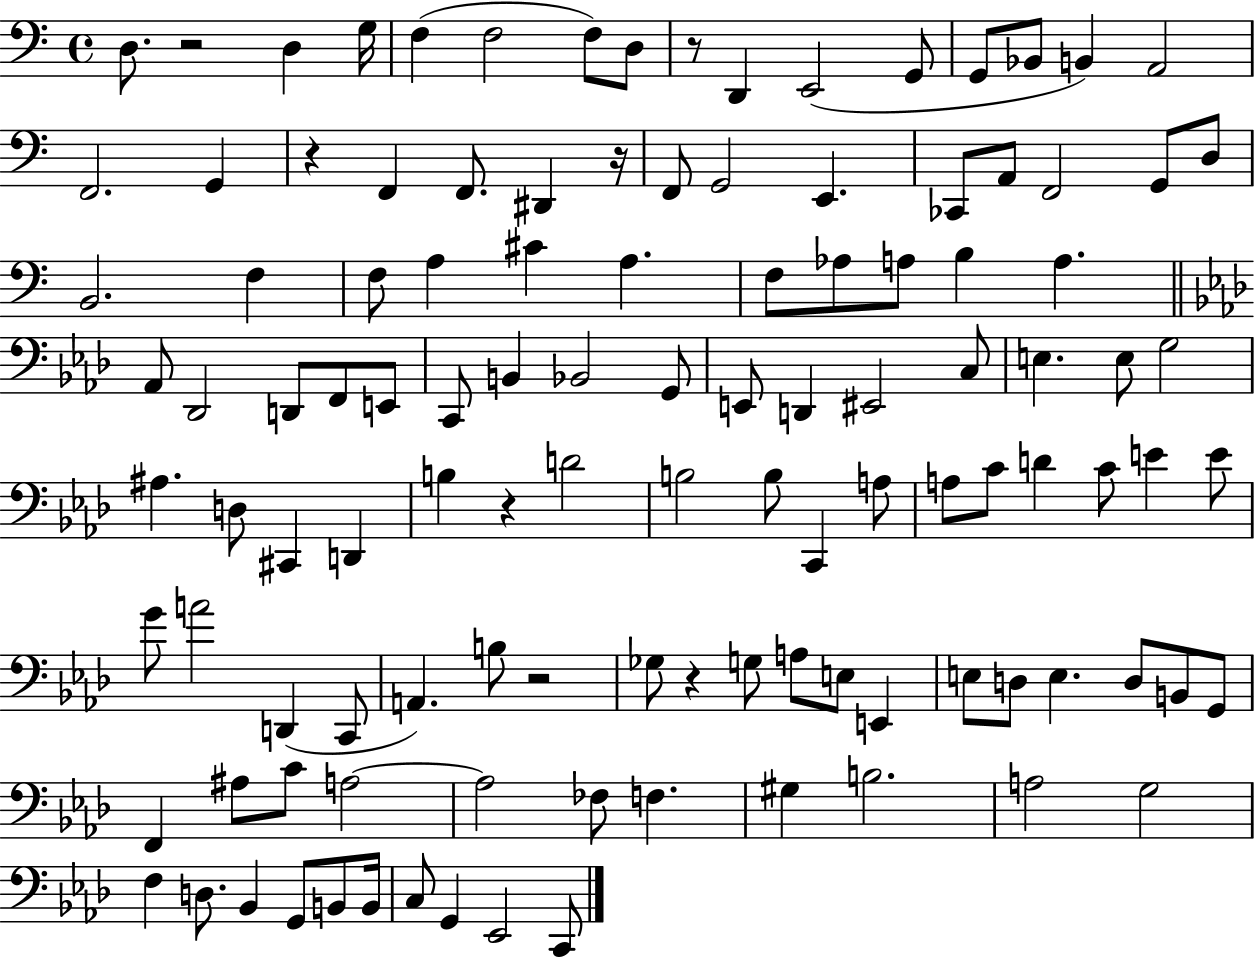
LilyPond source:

{
  \clef bass
  \time 4/4
  \defaultTimeSignature
  \key c \major
  d8. r2 d4 g16 | f4( f2 f8) d8 | r8 d,4 e,2( g,8 | g,8 bes,8 b,4) a,2 | \break f,2. g,4 | r4 f,4 f,8. dis,4 r16 | f,8 g,2 e,4. | ces,8 a,8 f,2 g,8 d8 | \break b,2. f4 | f8 a4 cis'4 a4. | f8 aes8 a8 b4 a4. | \bar "||" \break \key f \minor aes,8 des,2 d,8 f,8 e,8 | c,8 b,4 bes,2 g,8 | e,8 d,4 eis,2 c8 | e4. e8 g2 | \break ais4. d8 cis,4 d,4 | b4 r4 d'2 | b2 b8 c,4 a8 | a8 c'8 d'4 c'8 e'4 e'8 | \break g'8 a'2 d,4( c,8 | a,4.) b8 r2 | ges8 r4 g8 a8 e8 e,4 | e8 d8 e4. d8 b,8 g,8 | \break f,4 ais8 c'8 a2~ | a2 fes8 f4. | gis4 b2. | a2 g2 | \break f4 d8. bes,4 g,8 b,8 b,16 | c8 g,4 ees,2 c,8 | \bar "|."
}